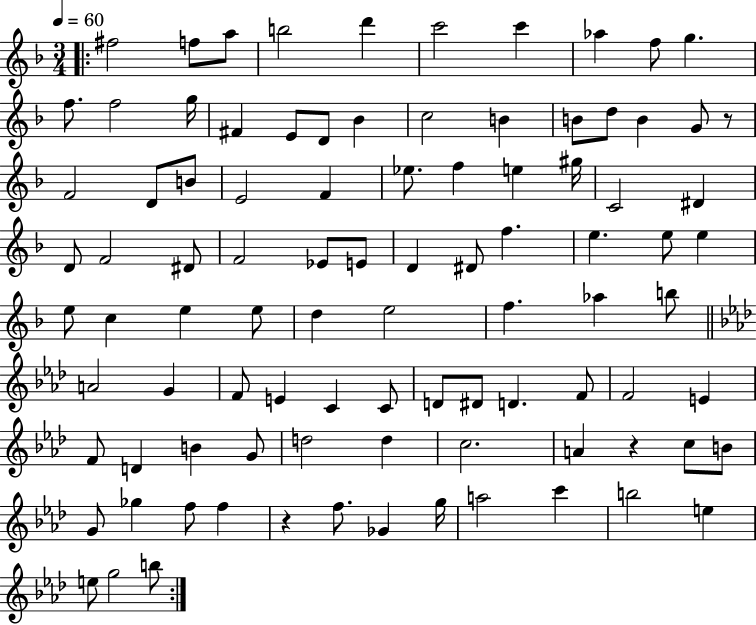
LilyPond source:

{
  \clef treble
  \numericTimeSignature
  \time 3/4
  \key f \major
  \tempo 4 = 60
  \repeat volta 2 { \bar ".|:" fis''2 f''8 a''8 | b''2 d'''4 | c'''2 c'''4 | aes''4 f''8 g''4. | \break f''8. f''2 g''16 | fis'4 e'8 d'8 bes'4 | c''2 b'4 | b'8 d''8 b'4 g'8 r8 | \break f'2 d'8 b'8 | e'2 f'4 | ees''8. f''4 e''4 gis''16 | c'2 dis'4 | \break d'8 f'2 dis'8 | f'2 ees'8 e'8 | d'4 dis'8 f''4. | e''4. e''8 e''4 | \break e''8 c''4 e''4 e''8 | d''4 e''2 | f''4. aes''4 b''8 | \bar "||" \break \key aes \major a'2 g'4 | f'8 e'4 c'4 c'8 | d'8 dis'8 d'4. f'8 | f'2 e'4 | \break f'8 d'4 b'4 g'8 | d''2 d''4 | c''2. | a'4 r4 c''8 b'8 | \break g'8 ges''4 f''8 f''4 | r4 f''8. ges'4 g''16 | a''2 c'''4 | b''2 e''4 | \break e''8 g''2 b''8 | }
}